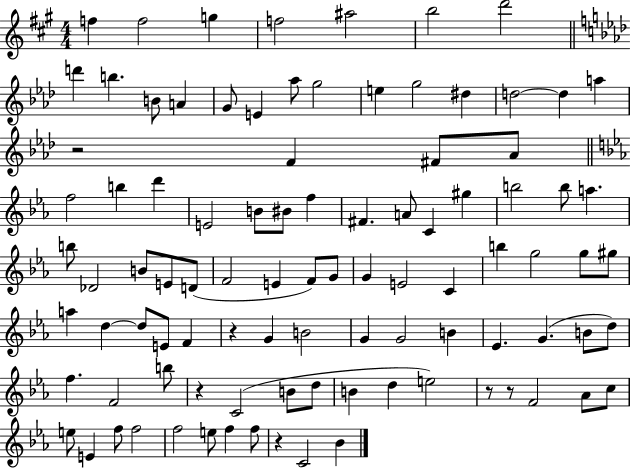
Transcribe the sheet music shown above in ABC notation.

X:1
T:
M:4/4
L:1/8
K:A
=f2 =f4 =g2 | =f4 ^a4 | b4 d'4 ||
K:Ab
=d'2 =b3 =B =A2 | G =E2 a g4 | =e2 g4 ^d2 | =d4- =d2 =a2 |
z4 F2 ^F A ||
K:Cm
f4 =b2 d'2 | =E4 =B ^B f2 | ^F3 =A C2 ^g2 | =b4 =b =a3 |
=b _D4 =B =E (=D | F4 =E2 F) G | G2 =E4 C2 | =b2 g4 g ^g |
=a2 d2- d =E F2 | z2 G2 =B4 | G2 G4 =B2 | E3 (G3 =B d) |
f3 F4 =b | z2 (C4 =B d | =B2 d2 =e4) | z z F4 A c |
=e =E2 f f4 | f4 =e f2 f | z2 C4 B2 |]